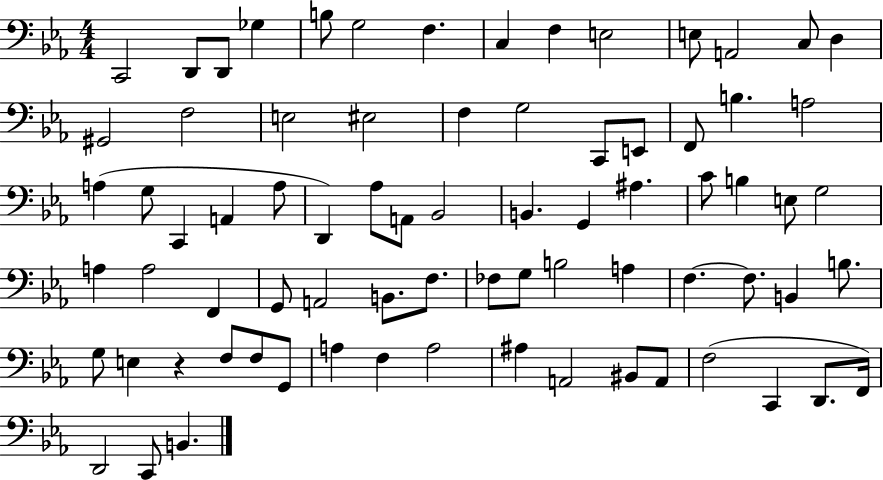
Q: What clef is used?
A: bass